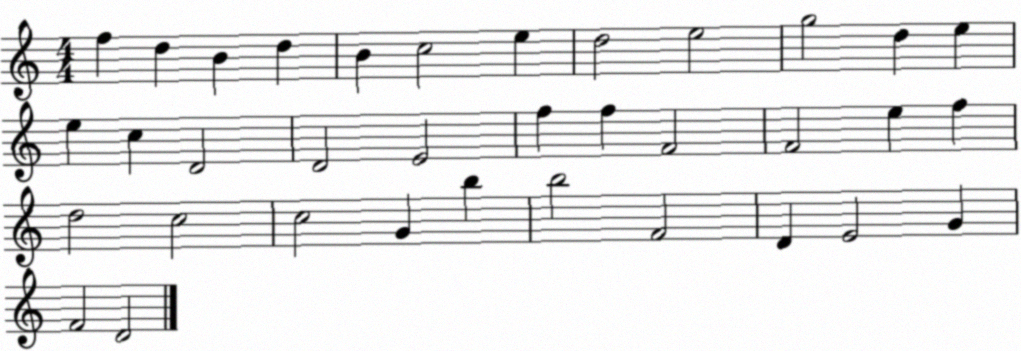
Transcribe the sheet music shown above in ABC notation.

X:1
T:
M:4/4
L:1/8
K:C
f2 d2 B2 d2 | B2 c4 e2 | d4 e4 | g4 d2 e2 |
e2 c2 D4 | D4 E4 | f2 f2 F4 | F4 e2 f2 |
d4 c4 | c4 G2 b2 | b4 F4 | D2 E4 G2 |
F4 D4 |]